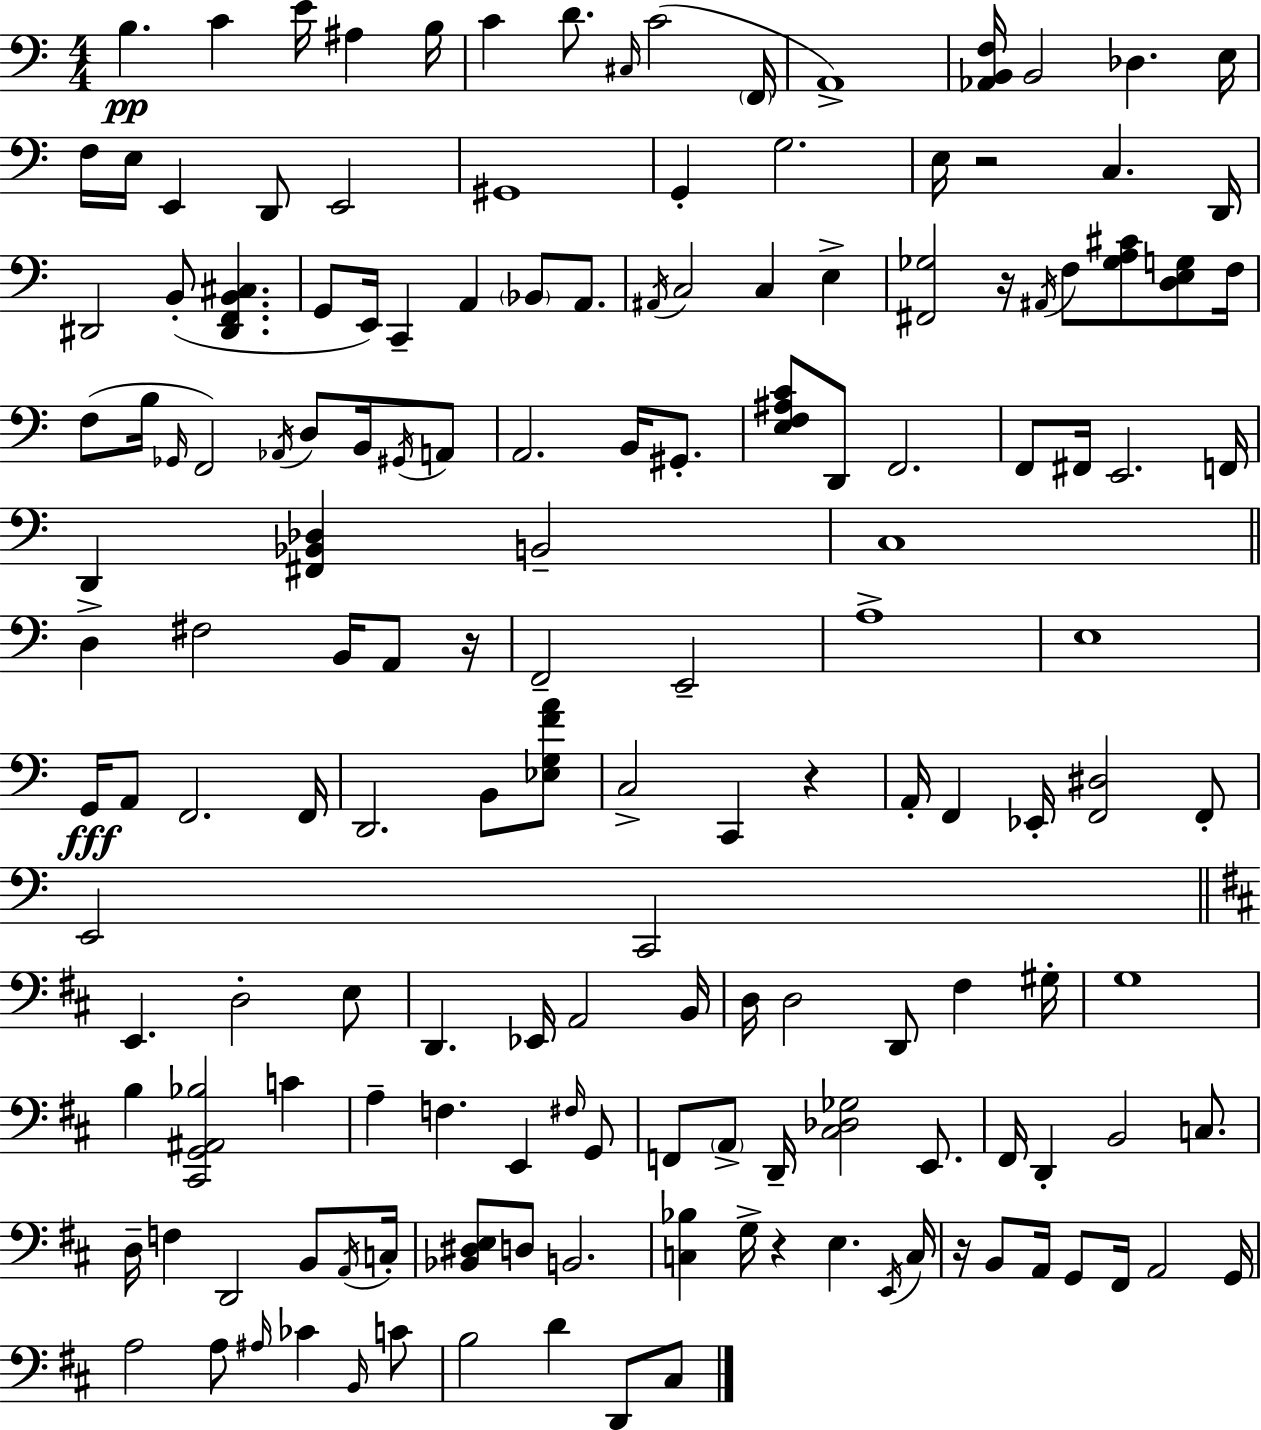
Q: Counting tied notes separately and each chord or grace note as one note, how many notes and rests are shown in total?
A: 158